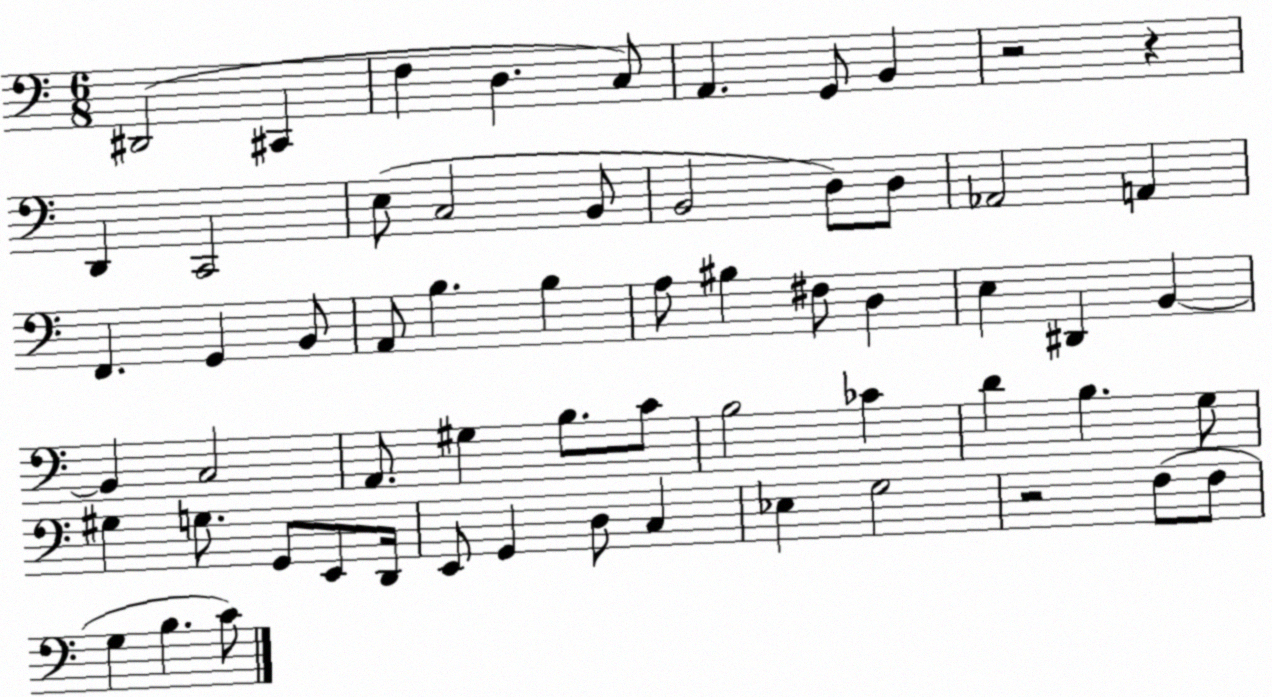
X:1
T:
M:6/8
L:1/8
K:C clef=bass
(^D,,4 ^C,,2 | F,2 D,3 C,) | A,,3 G,, B,,2 | z4 z2 |
D,,2 C,,4 | (E, C,4 B,, | B,,4 D,) D, | _A,,4 =A,,2 |
F,,3 G,,2 B,, | A,, B,3 B,2 | A, ^B,2 ^F, D,2 | E,2 ^D,,2 B,,2- |
B,,2 C,4 | A,,3/2 ^G,2 B,3/2 C | B,4 _C2 | D2 B,3 G, |
^G,2 =G,3/2 =G,, E,, D,,/2 | E,, G,,2 D, C,2 | _E,2 G,4 | z4 (F, F, |
G,2 B,3 C) |]